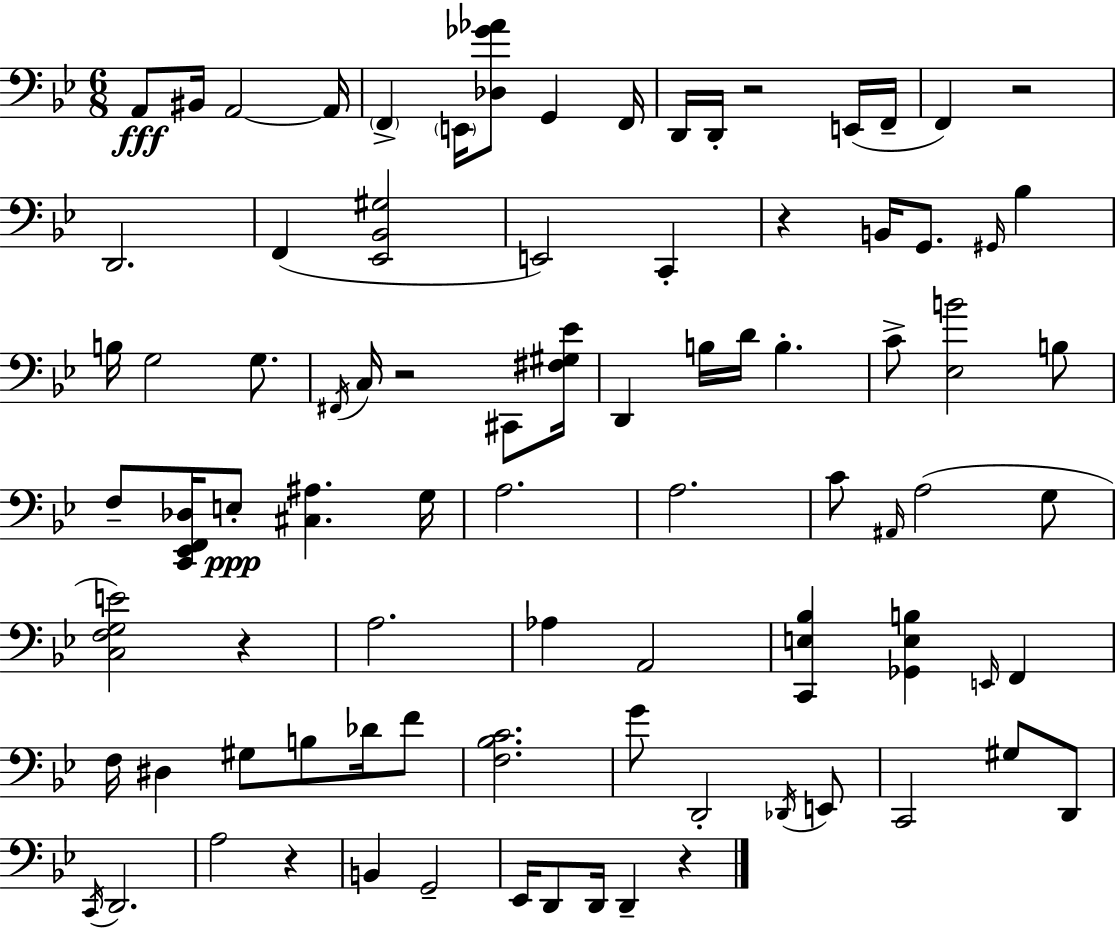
A2/e B#2/s A2/h A2/s F2/q E2/s [Db3,Gb4,Ab4]/e G2/q F2/s D2/s D2/s R/h E2/s F2/s F2/q R/h D2/h. F2/q [Eb2,Bb2,G#3]/h E2/h C2/q R/q B2/s G2/e. {G#2/s} Bb3/q B3/s G3/h G3/e. {F#2/s} C3/s R/h C#2/e [F#3,G#3,Eb4]/s D2/q B3/s D4/s B3/q. C4/e [Eb3,B4]/h B3/e F3/e [C2,Eb2,F2,Db3]/s E3/e [C#3,A#3]/q. G3/s A3/h. A3/h. C4/e {A#2/s} A3/h G3/e [C3,F3,G3,E4]/h R/q A3/h. Ab3/q A2/h [C2,E3,Bb3]/q [Gb2,E3,B3]/q {E2/s} F2/q F3/s D#3/q G#3/e B3/e Db4/s F4/e [F3,Bb3,C4]/h. G4/e D2/h {Db2/s} E2/e C2/h G#3/e D2/e {C2/s} D2/h. A3/h R/q B2/q G2/h Eb2/s D2/e D2/s D2/q R/q